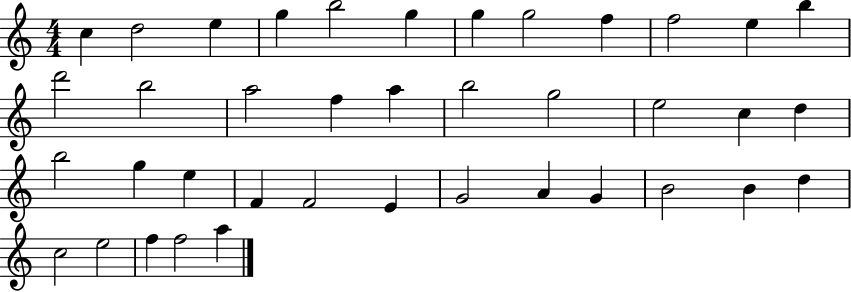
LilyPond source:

{
  \clef treble
  \numericTimeSignature
  \time 4/4
  \key c \major
  c''4 d''2 e''4 | g''4 b''2 g''4 | g''4 g''2 f''4 | f''2 e''4 b''4 | \break d'''2 b''2 | a''2 f''4 a''4 | b''2 g''2 | e''2 c''4 d''4 | \break b''2 g''4 e''4 | f'4 f'2 e'4 | g'2 a'4 g'4 | b'2 b'4 d''4 | \break c''2 e''2 | f''4 f''2 a''4 | \bar "|."
}